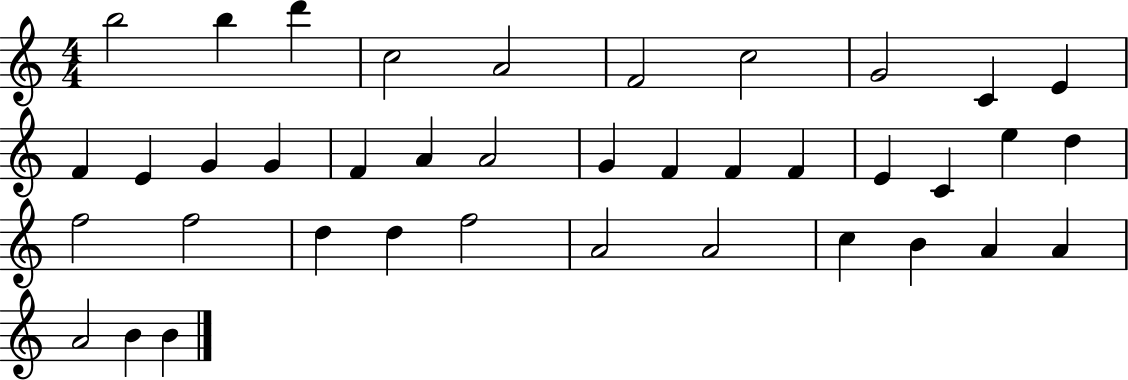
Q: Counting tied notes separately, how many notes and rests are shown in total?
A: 39